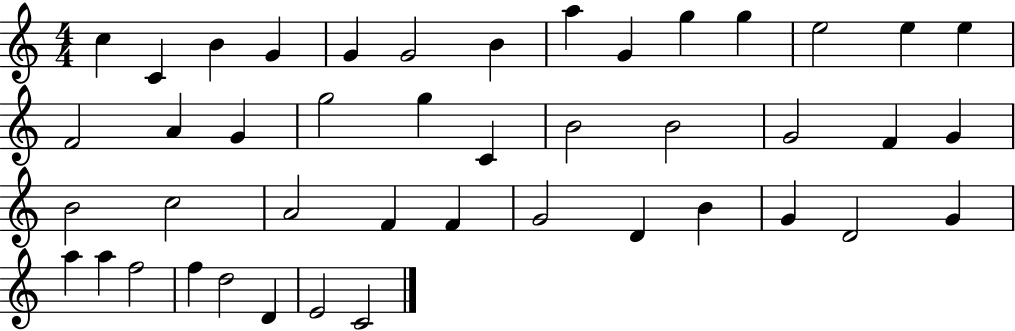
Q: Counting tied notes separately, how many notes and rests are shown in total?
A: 44